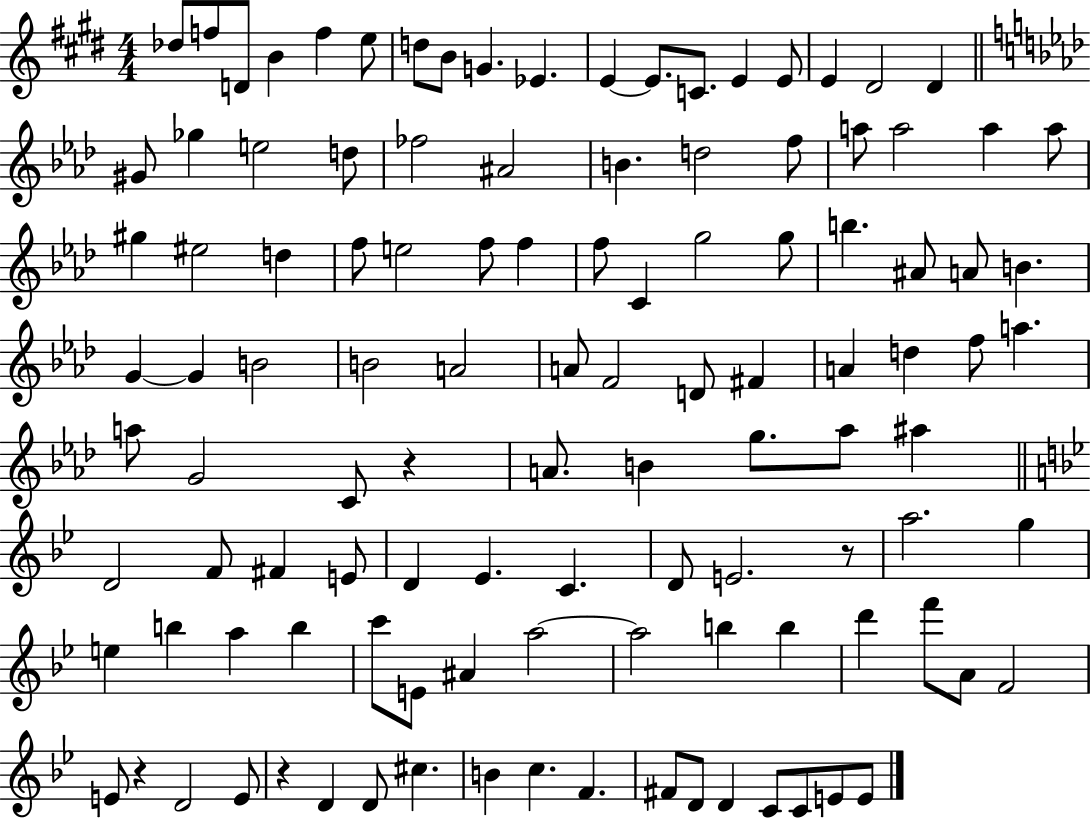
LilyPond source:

{
  \clef treble
  \numericTimeSignature
  \time 4/4
  \key e \major
  des''8 f''8 d'8 b'4 f''4 e''8 | d''8 b'8 g'4. ees'4. | e'4~ e'8. c'8. e'4 e'8 | e'4 dis'2 dis'4 | \break \bar "||" \break \key aes \major gis'8 ges''4 e''2 d''8 | fes''2 ais'2 | b'4. d''2 f''8 | a''8 a''2 a''4 a''8 | \break gis''4 eis''2 d''4 | f''8 e''2 f''8 f''4 | f''8 c'4 g''2 g''8 | b''4. ais'8 a'8 b'4. | \break g'4~ g'4 b'2 | b'2 a'2 | a'8 f'2 d'8 fis'4 | a'4 d''4 f''8 a''4. | \break a''8 g'2 c'8 r4 | a'8. b'4 g''8. aes''8 ais''4 | \bar "||" \break \key bes \major d'2 f'8 fis'4 e'8 | d'4 ees'4. c'4. | d'8 e'2. r8 | a''2. g''4 | \break e''4 b''4 a''4 b''4 | c'''8 e'8 ais'4 a''2~ | a''2 b''4 b''4 | d'''4 f'''8 a'8 f'2 | \break e'8 r4 d'2 e'8 | r4 d'4 d'8 cis''4. | b'4 c''4. f'4. | fis'8 d'8 d'4 c'8 c'8 e'8 e'8 | \break \bar "|."
}